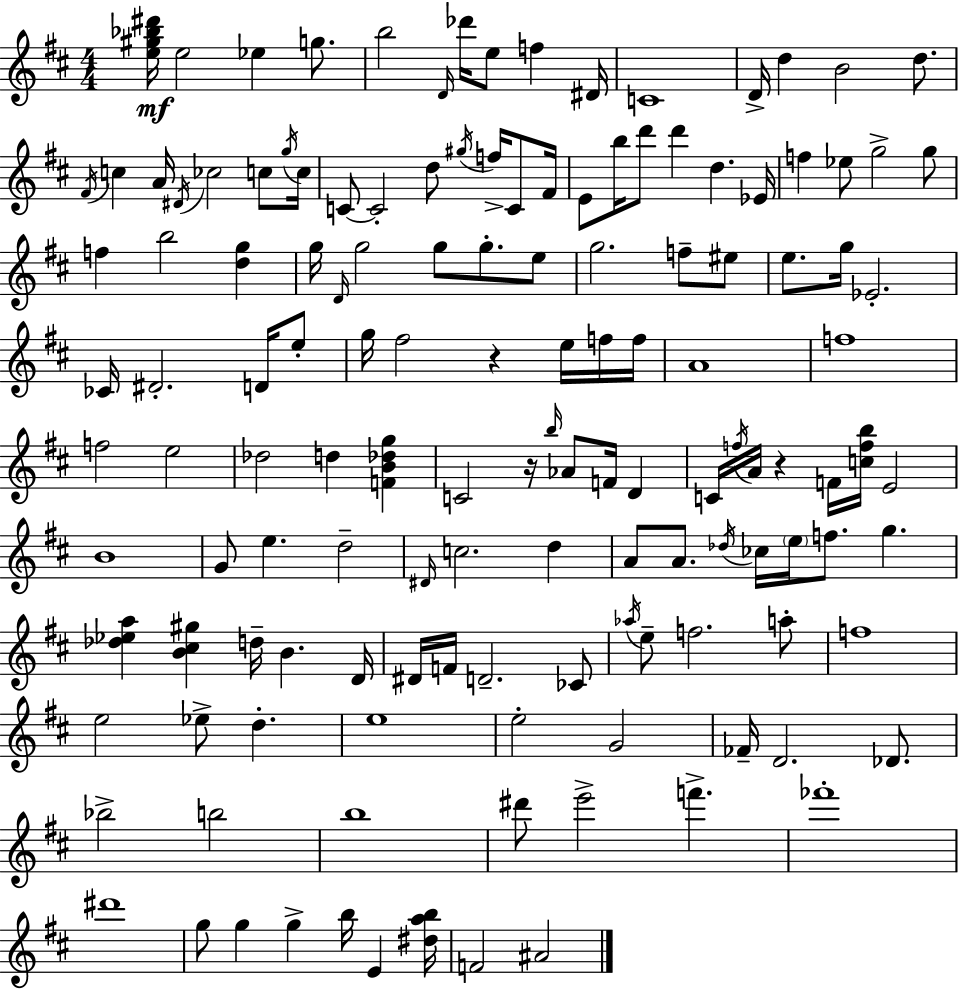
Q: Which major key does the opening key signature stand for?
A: D major